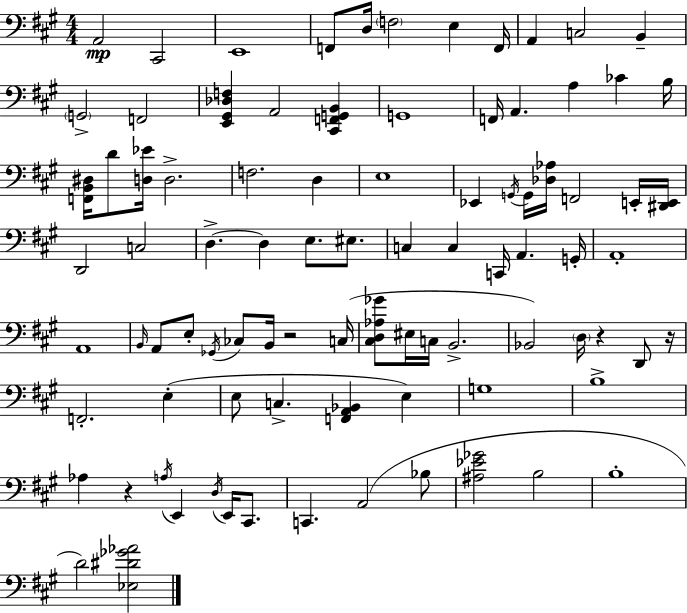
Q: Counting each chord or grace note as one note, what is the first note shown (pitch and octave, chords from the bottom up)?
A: A2